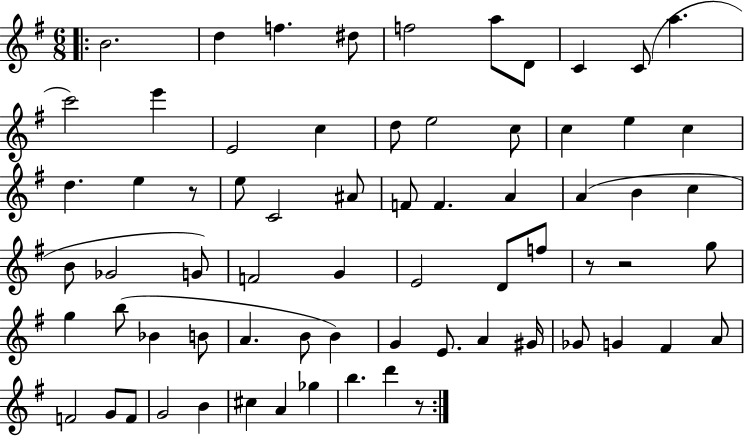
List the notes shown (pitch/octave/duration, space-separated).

B4/h. D5/q F5/q. D#5/e F5/h A5/e D4/e C4/q C4/e A5/q. C6/h E6/q E4/h C5/q D5/e E5/h C5/e C5/q E5/q C5/q D5/q. E5/q R/e E5/e C4/h A#4/e F4/e F4/q. A4/q A4/q B4/q C5/q B4/e Gb4/h G4/e F4/h G4/q E4/h D4/e F5/e R/e R/h G5/e G5/q B5/e Bb4/q B4/e A4/q. B4/e B4/q G4/q E4/e. A4/q G#4/s Gb4/e G4/q F#4/q A4/e F4/h G4/e F4/e G4/h B4/q C#5/q A4/q Gb5/q B5/q. D6/q R/e